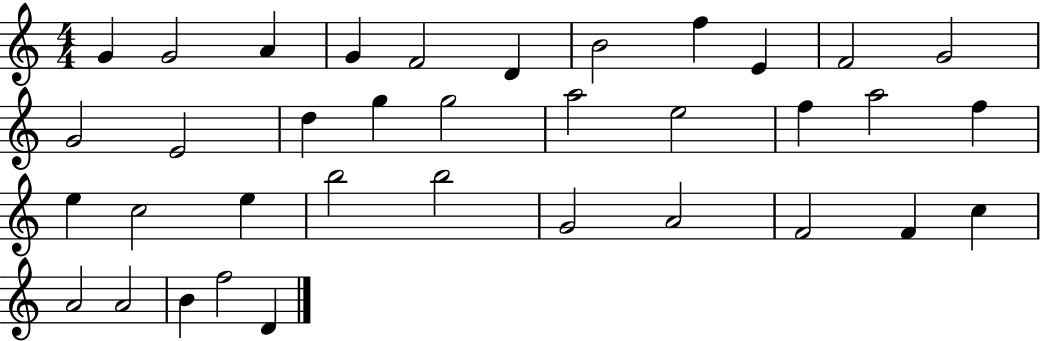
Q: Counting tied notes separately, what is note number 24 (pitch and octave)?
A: E5